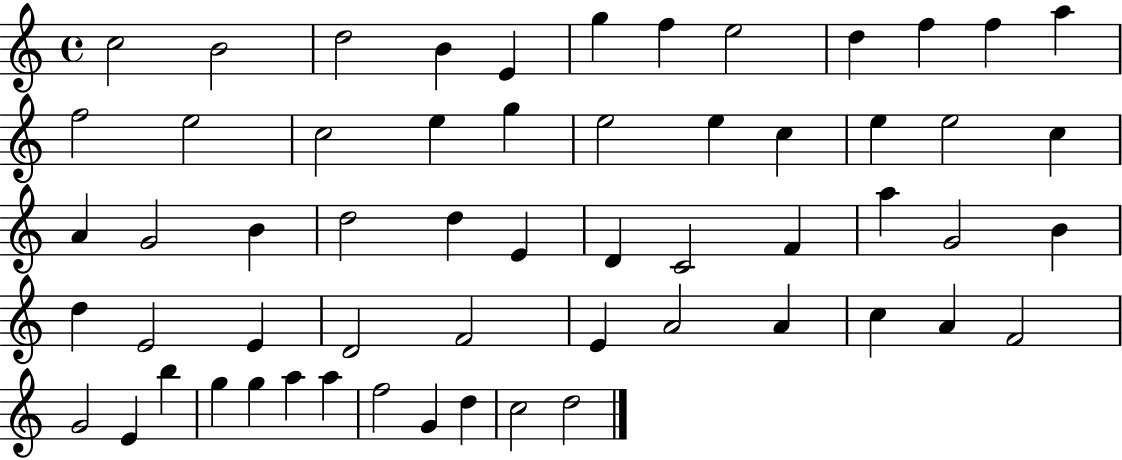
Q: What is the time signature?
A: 4/4